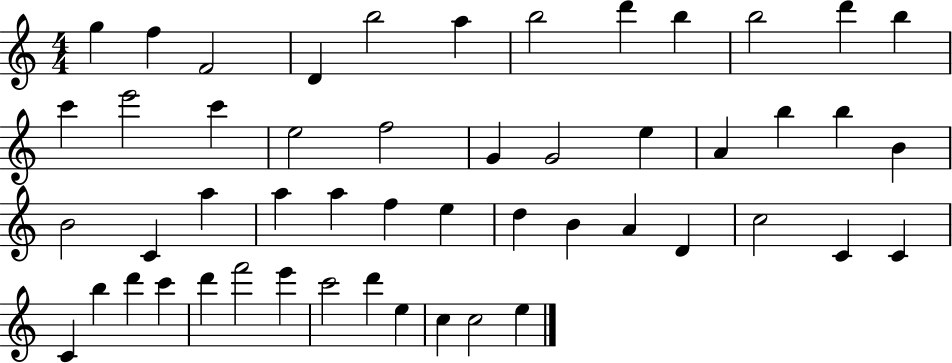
X:1
T:
M:4/4
L:1/8
K:C
g2 f2 F4 | D2 b4 a2 | b4 d'2 b2 | b4 d'2 b2 |
c'2 e'4 c'2 | e4 f4 | G2 G4 e2 | A2 b2 b2 B2 |
B4 C2 a2 | a2 a2 f2 e2 | d2 B2 A2 D2 | c4 C2 C2 |
C2 b2 d'2 c'2 | d'2 f'4 e'2 | c'4 d'2 e2 | c2 c4 e2 |]